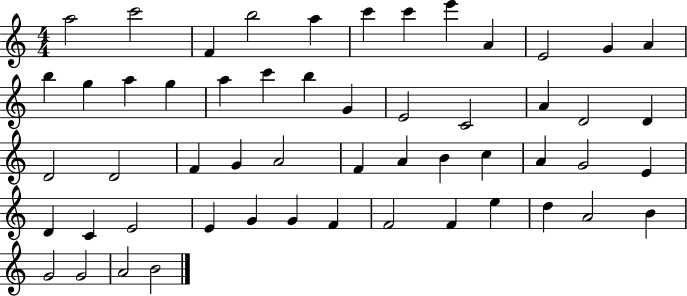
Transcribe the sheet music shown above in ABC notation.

X:1
T:
M:4/4
L:1/8
K:C
a4 c'4 | F2 b4 a2 | c'2 c'2 e'2 A2 | E4 G2 A2 |
b2 g2 a2 g2 | a2 c'2 b2 G2 | E4 C4 | A2 D4 D2 |
D4 D4 | F2 G2 A4 | F2 A2 B2 c2 | A2 G4 E2 |
D2 C2 E4 | E2 G2 G2 F2 | F4 F2 e2 | d2 A4 B2 |
G4 G4 | A4 B4 |]